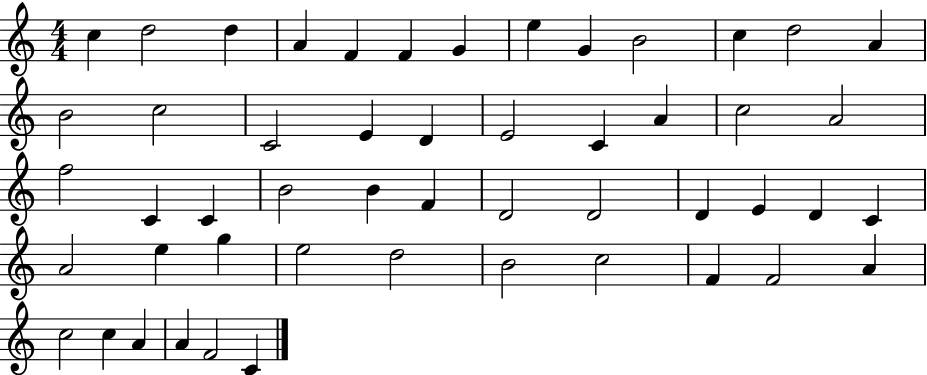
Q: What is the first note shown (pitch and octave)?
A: C5